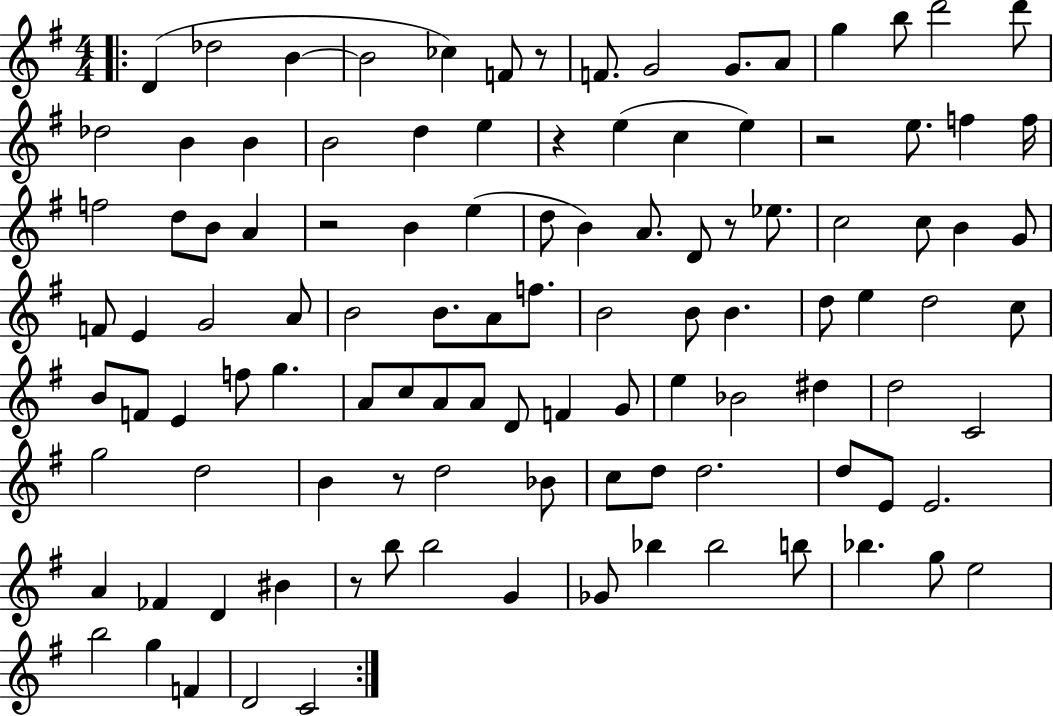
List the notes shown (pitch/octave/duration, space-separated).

D4/q Db5/h B4/q B4/h Cb5/q F4/e R/e F4/e. G4/h G4/e. A4/e G5/q B5/e D6/h D6/e Db5/h B4/q B4/q B4/h D5/q E5/q R/q E5/q C5/q E5/q R/h E5/e. F5/q F5/s F5/h D5/e B4/e A4/q R/h B4/q E5/q D5/e B4/q A4/e. D4/e R/e Eb5/e. C5/h C5/e B4/q G4/e F4/e E4/q G4/h A4/e B4/h B4/e. A4/e F5/e. B4/h B4/e B4/q. D5/e E5/q D5/h C5/e B4/e F4/e E4/q F5/e G5/q. A4/e C5/e A4/e A4/e D4/e F4/q G4/e E5/q Bb4/h D#5/q D5/h C4/h G5/h D5/h B4/q R/e D5/h Bb4/e C5/e D5/e D5/h. D5/e E4/e E4/h. A4/q Fb4/q D4/q B#4/q R/e B5/e B5/h G4/q Gb4/e Bb5/q Bb5/h B5/e Bb5/q. G5/e E5/h B5/h G5/q F4/q D4/h C4/h